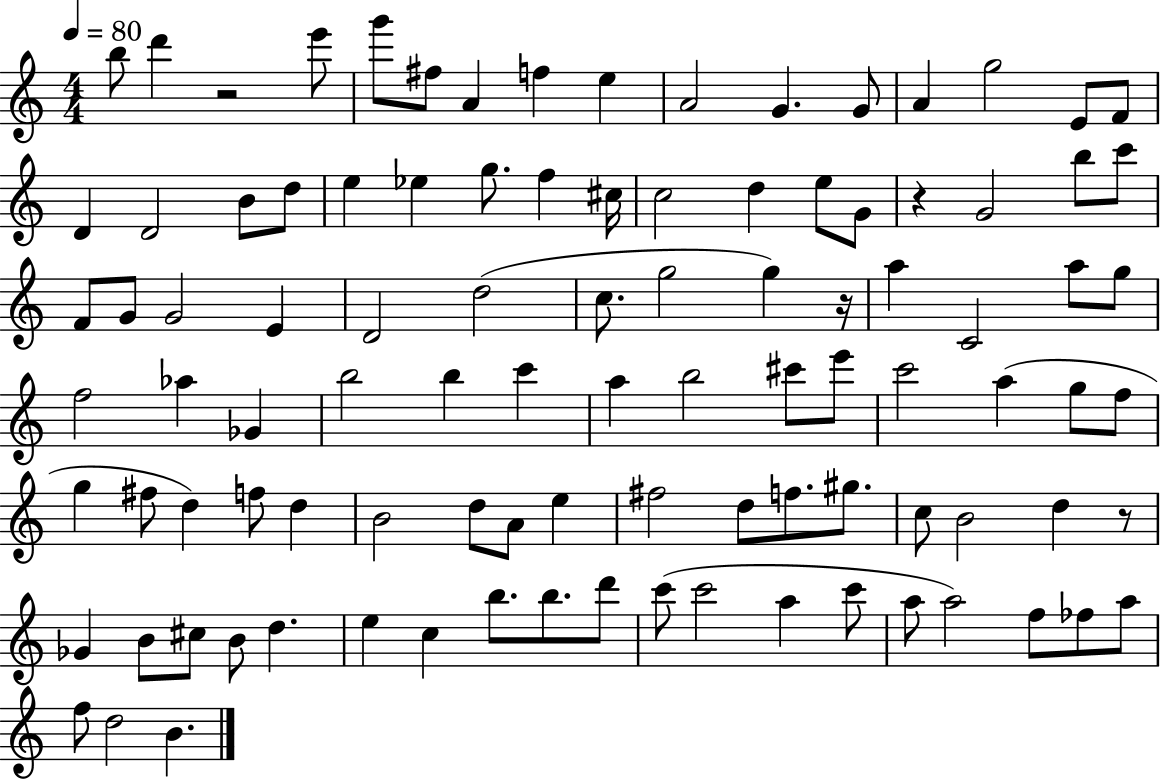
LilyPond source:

{
  \clef treble
  \numericTimeSignature
  \time 4/4
  \key c \major
  \tempo 4 = 80
  b''8 d'''4 r2 e'''8 | g'''8 fis''8 a'4 f''4 e''4 | a'2 g'4. g'8 | a'4 g''2 e'8 f'8 | \break d'4 d'2 b'8 d''8 | e''4 ees''4 g''8. f''4 cis''16 | c''2 d''4 e''8 g'8 | r4 g'2 b''8 c'''8 | \break f'8 g'8 g'2 e'4 | d'2 d''2( | c''8. g''2 g''4) r16 | a''4 c'2 a''8 g''8 | \break f''2 aes''4 ges'4 | b''2 b''4 c'''4 | a''4 b''2 cis'''8 e'''8 | c'''2 a''4( g''8 f''8 | \break g''4 fis''8 d''4) f''8 d''4 | b'2 d''8 a'8 e''4 | fis''2 d''8 f''8. gis''8. | c''8 b'2 d''4 r8 | \break ges'4 b'8 cis''8 b'8 d''4. | e''4 c''4 b''8. b''8. d'''8 | c'''8( c'''2 a''4 c'''8 | a''8 a''2) f''8 fes''8 a''8 | \break f''8 d''2 b'4. | \bar "|."
}